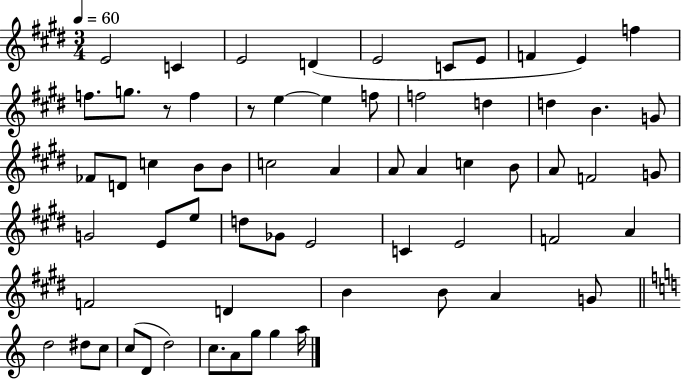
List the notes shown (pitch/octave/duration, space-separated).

E4/h C4/q E4/h D4/q E4/h C4/e E4/e F4/q E4/q F5/q F5/e. G5/e. R/e F5/q R/e E5/q E5/q F5/e F5/h D5/q D5/q B4/q. G4/e Fb4/e D4/e C5/q B4/e B4/e C5/h A4/q A4/e A4/q C5/q B4/e A4/e F4/h G4/e G4/h E4/e E5/e D5/e Gb4/e E4/h C4/q E4/h F4/h A4/q F4/h D4/q B4/q B4/e A4/q G4/e D5/h D#5/e C5/e C5/e D4/e D5/h C5/e. A4/e G5/e G5/q A5/s